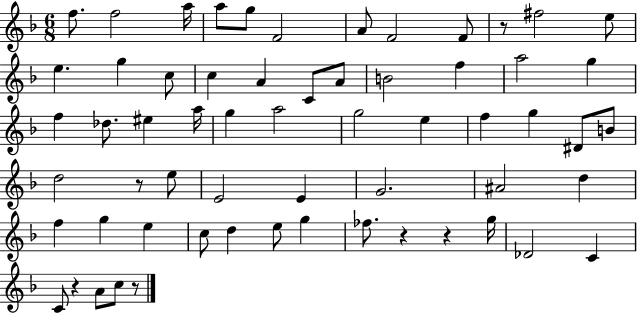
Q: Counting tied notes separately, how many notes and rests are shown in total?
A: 61